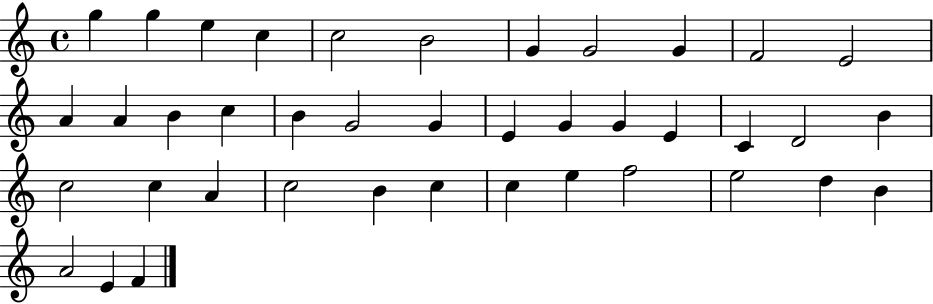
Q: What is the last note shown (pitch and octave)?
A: F4